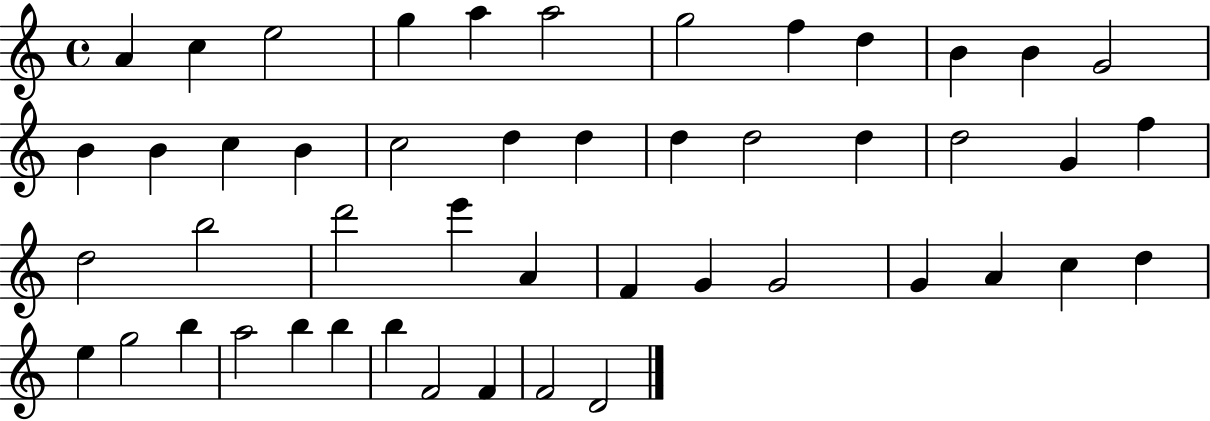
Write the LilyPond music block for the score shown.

{
  \clef treble
  \time 4/4
  \defaultTimeSignature
  \key c \major
  a'4 c''4 e''2 | g''4 a''4 a''2 | g''2 f''4 d''4 | b'4 b'4 g'2 | \break b'4 b'4 c''4 b'4 | c''2 d''4 d''4 | d''4 d''2 d''4 | d''2 g'4 f''4 | \break d''2 b''2 | d'''2 e'''4 a'4 | f'4 g'4 g'2 | g'4 a'4 c''4 d''4 | \break e''4 g''2 b''4 | a''2 b''4 b''4 | b''4 f'2 f'4 | f'2 d'2 | \break \bar "|."
}